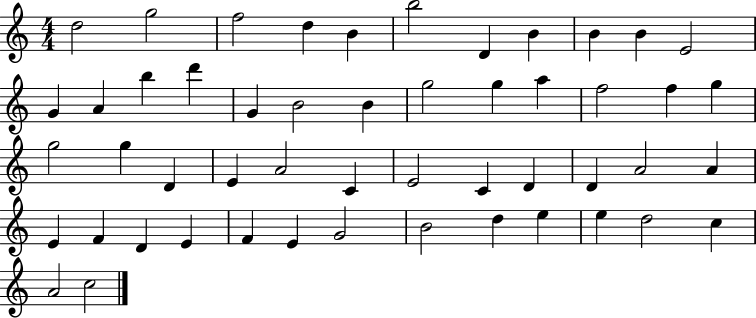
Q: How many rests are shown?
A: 0